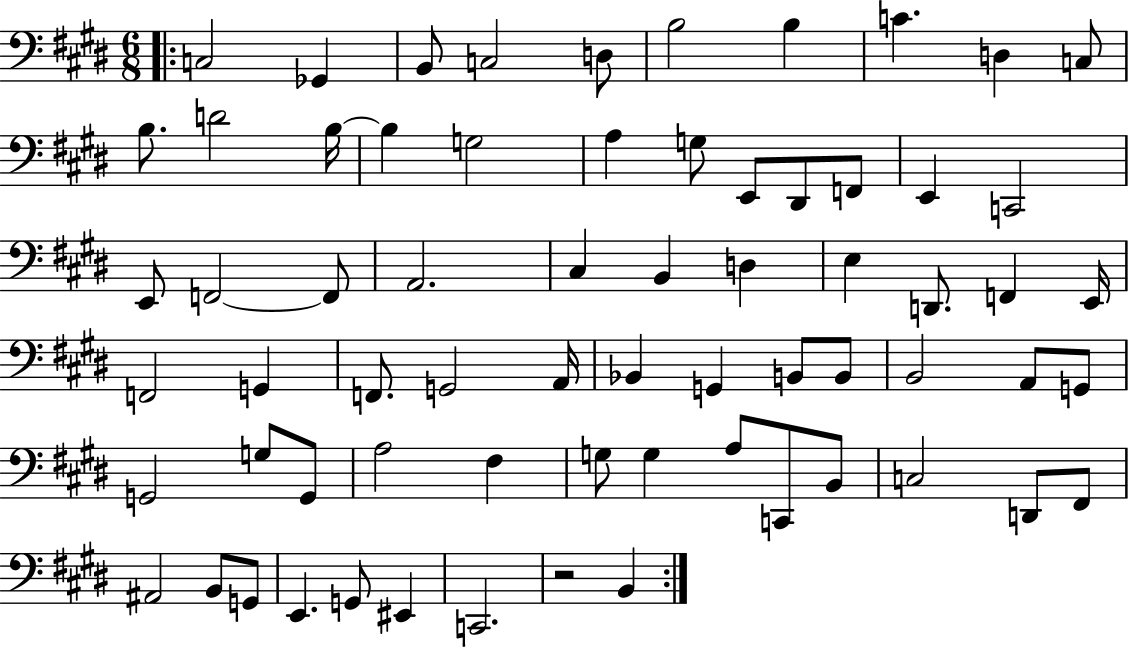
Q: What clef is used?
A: bass